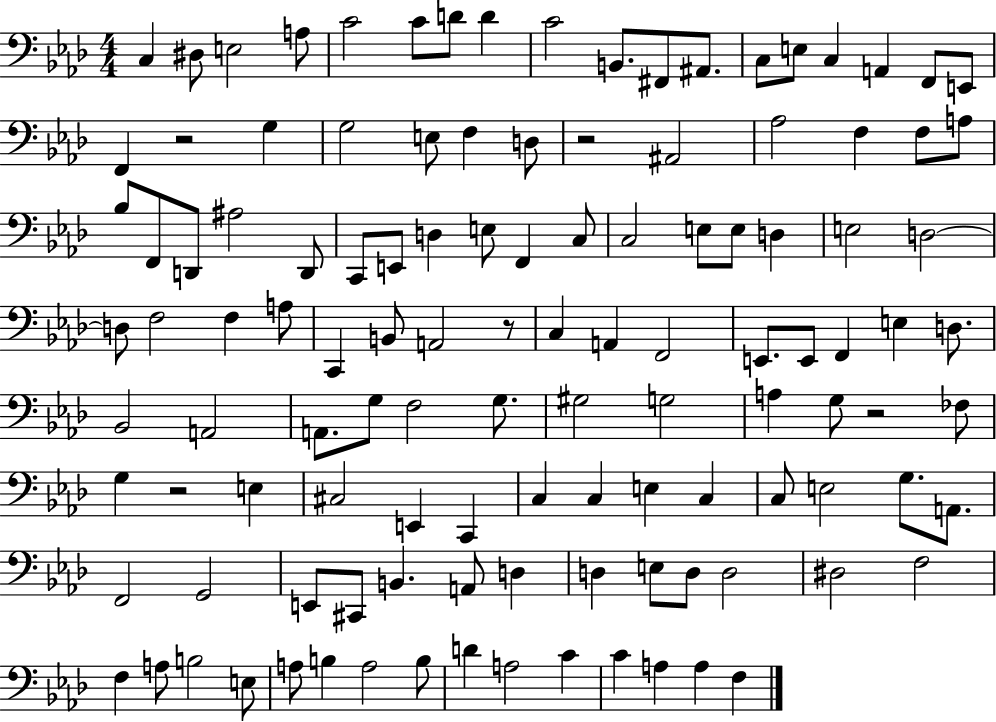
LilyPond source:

{
  \clef bass
  \numericTimeSignature
  \time 4/4
  \key aes \major
  c4 dis8 e2 a8 | c'2 c'8 d'8 d'4 | c'2 b,8. fis,8 ais,8. | c8 e8 c4 a,4 f,8 e,8 | \break f,4 r2 g4 | g2 e8 f4 d8 | r2 ais,2 | aes2 f4 f8 a8 | \break bes8 f,8 d,8 ais2 d,8 | c,8 e,8 d4 e8 f,4 c8 | c2 e8 e8 d4 | e2 d2~ | \break d8 f2 f4 a8 | c,4 b,8 a,2 r8 | c4 a,4 f,2 | e,8. e,8 f,4 e4 d8. | \break bes,2 a,2 | a,8. g8 f2 g8. | gis2 g2 | a4 g8 r2 fes8 | \break g4 r2 e4 | cis2 e,4 c,4 | c4 c4 e4 c4 | c8 e2 g8. a,8. | \break f,2 g,2 | e,8 cis,8 b,4. a,8 d4 | d4 e8 d8 d2 | dis2 f2 | \break f4 a8 b2 e8 | a8 b4 a2 b8 | d'4 a2 c'4 | c'4 a4 a4 f4 | \break \bar "|."
}